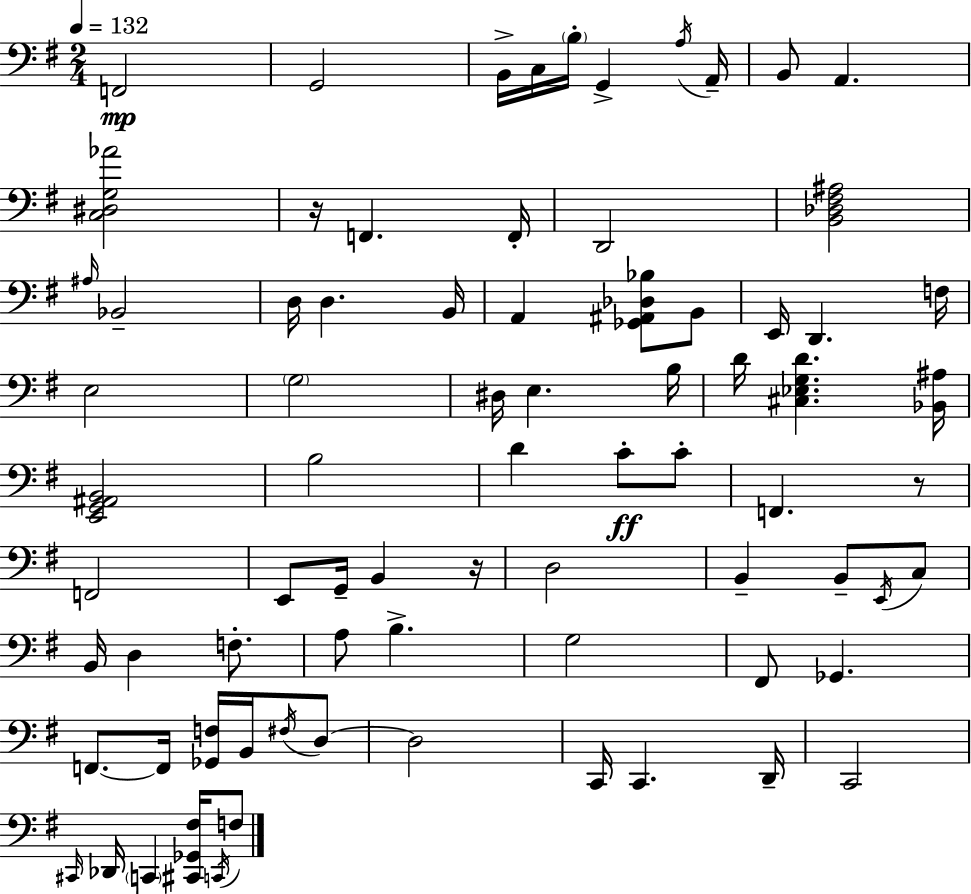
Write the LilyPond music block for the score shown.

{
  \clef bass
  \numericTimeSignature
  \time 2/4
  \key e \minor
  \tempo 4 = 132
  f,2\mp | g,2 | b,16-> c16 \parenthesize b16-. g,4-> \acciaccatura { a16 } a,16-- | b,8 a,4. | \break <c dis g aes'>2 | r16 f,4. f,16-. | d,2 | <b, des fis ais>2 | \break \grace { ais16 } bes,2-- | d16 d4. b,16 | a,4 <ges, ais, des bes>8 b,8 | e,16 d,4. f16 | \break e2 | \parenthesize g2 | dis16 e4. b16 | d'16 <cis ees g d'>4. <bes, ais>16 | \break <e, g, ais, b,>2 | b2 | d'4 c'8-.\ff c'8-. | f,4. r8 | \break f,2 | e,8 g,16-- b,4 r16 | d2 | b,4-- b,8-- \acciaccatura { e,16 } c8 | \break b,16 d4 f8.-. | a8 b4.-> | g2 | fis,8 ges,4. | \break f,8.~ f,16 <ges, f>16 b,16 \acciaccatura { fis16 } d8~ | d2 | c,16 c,4. d,16-- | c,2 | \break \grace { cis,16 } des,16 \parenthesize c,4 <cis, ges, fis>16 \acciaccatura { c,16 } f8 | \bar "|."
}